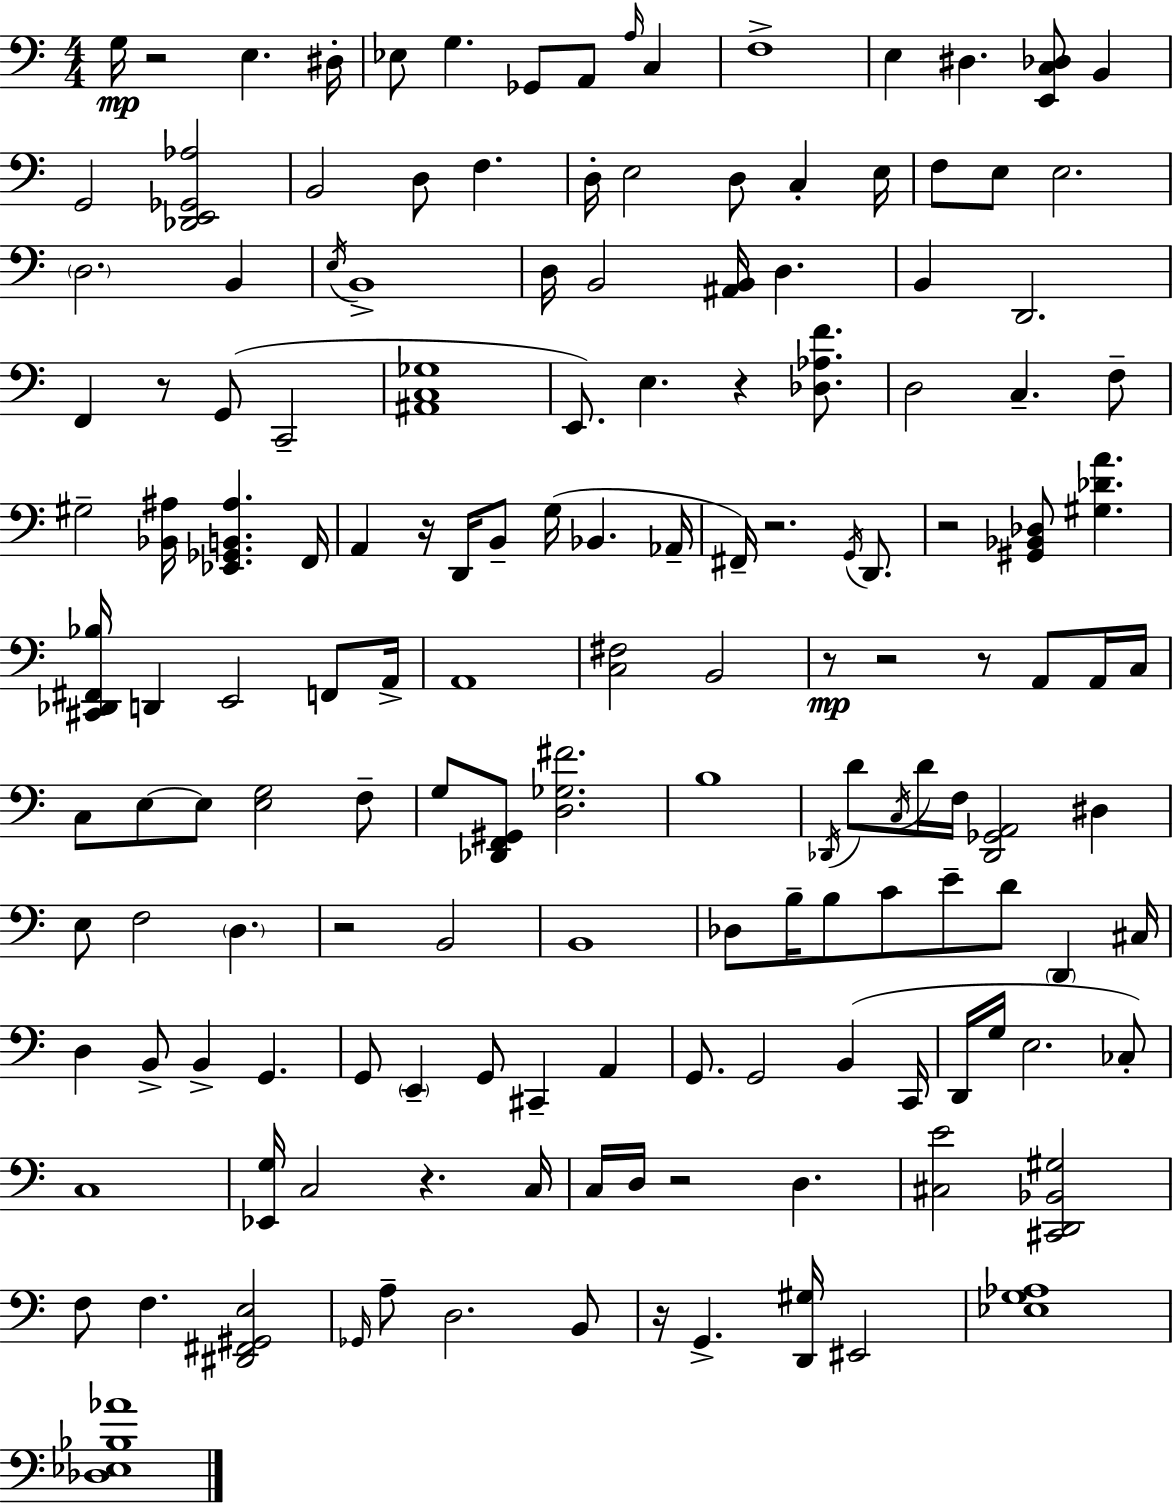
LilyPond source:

{
  \clef bass
  \numericTimeSignature
  \time 4/4
  \key c \major
  g16\mp r2 e4. dis16-. | ees8 g4. ges,8 a,8 \grace { a16 } c4 | f1-> | e4 dis4. <e, c des>8 b,4 | \break g,2 <des, e, ges, aes>2 | b,2 d8 f4. | d16-. e2 d8 c4-. e16 | f8 e8 e2. | \break \parenthesize d2. b,4 | \acciaccatura { e16 } b,1-> | d16 b,2 <ais, b,>16 d4. | b,4 d,2. | \break f,4 r8 g,8( c,2-- | <ais, c ges>1 | e,8.) e4. r4 <des aes f'>8. | d2 c4.-- f8-- | \break gis2-- <bes, ais>16 <ees, ges, b, ais>4. f,16 | a,4 r16 d,16 b,8-- g16( bes,4. aes,16-- | fis,16--) r2. \acciaccatura { g,16 } d,8. | r2 <gis, bes, des>8 <gis des' a'>4. | \break <cis, des, fis, bes>16 d,4 e,2 f,8 a,16-> | a,1 | <c fis>2 b,2 | r8\mp r2 r8 a,8 a,16 c16 | \break c8 e8~ e8 <e g>2 f8-- | g8 <des, f, gis,>8 <d ges fis'>2. | b1 | \acciaccatura { des,16 } d'8 \acciaccatura { c16 } d'16 f16 <des, ges, a,>2 dis4 | \break e8 f2 \parenthesize d4. | r2 b,2 | b,1 | des8 b16-- b8 c'8 e'8-- d'8 \parenthesize d,4 cis16 | \break d4 b,8-> b,4-> g,4. | g,8 \parenthesize e,4-- g,8 cis,4-- a,4 | g,8. g,2 b,4( c,16 | d,16 g16 e2. ces8-.) | \break c1 | <ees, g>16 c2 r4. c16 | c16 d16 r2 d4. | <cis e'>2 <cis, d, bes, gis>2 | \break f8 f4. <dis, fis, gis, e>2 | \grace { ges,16 } a8-- d2. b,8 | r16 g,4.-> <d, gis>16 eis,2 | <ees g aes>1 | \break <des ees bes aes'>1 | \bar "|."
}